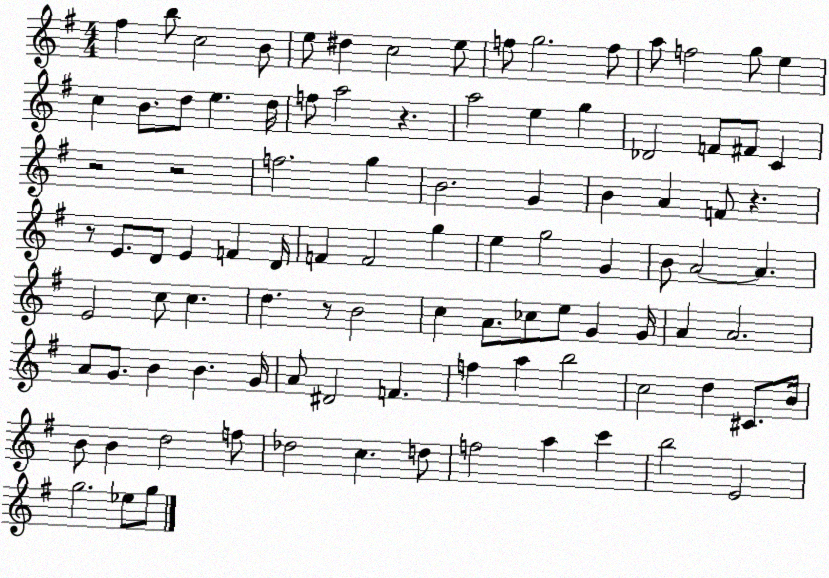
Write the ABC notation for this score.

X:1
T:
M:4/4
L:1/8
K:G
f2 b c4 B | e ^d2 c4 e | =f g6 =f | a =f4 g e2 |
c2 B3/2 d e3 d/2 | =f a4 z3 | a4 e2 g2 | _D4 =F ^F C2 |
z4 z4 | =f6 g2 | B6 G2 | B2 A2 =F z3 |
z E3/2 D E2 =F2 D/2 | =F2 =F4 g2 | e2 g4 G2 | B A4- A3 |
E4 c c3 | d3 z B4 | c2 A3/2 _c e G2 G/2 | A2 A6 |
A G3/2 B2 B3 G/2 | A ^D4 =F3 | =f2 a2 b4 | c4 d2 ^C3/2 B/2 |
B B2 d4 =f | _d4 c3 =d | =f4 a2 c'2 | b4 E4 |
g6 _e g |]